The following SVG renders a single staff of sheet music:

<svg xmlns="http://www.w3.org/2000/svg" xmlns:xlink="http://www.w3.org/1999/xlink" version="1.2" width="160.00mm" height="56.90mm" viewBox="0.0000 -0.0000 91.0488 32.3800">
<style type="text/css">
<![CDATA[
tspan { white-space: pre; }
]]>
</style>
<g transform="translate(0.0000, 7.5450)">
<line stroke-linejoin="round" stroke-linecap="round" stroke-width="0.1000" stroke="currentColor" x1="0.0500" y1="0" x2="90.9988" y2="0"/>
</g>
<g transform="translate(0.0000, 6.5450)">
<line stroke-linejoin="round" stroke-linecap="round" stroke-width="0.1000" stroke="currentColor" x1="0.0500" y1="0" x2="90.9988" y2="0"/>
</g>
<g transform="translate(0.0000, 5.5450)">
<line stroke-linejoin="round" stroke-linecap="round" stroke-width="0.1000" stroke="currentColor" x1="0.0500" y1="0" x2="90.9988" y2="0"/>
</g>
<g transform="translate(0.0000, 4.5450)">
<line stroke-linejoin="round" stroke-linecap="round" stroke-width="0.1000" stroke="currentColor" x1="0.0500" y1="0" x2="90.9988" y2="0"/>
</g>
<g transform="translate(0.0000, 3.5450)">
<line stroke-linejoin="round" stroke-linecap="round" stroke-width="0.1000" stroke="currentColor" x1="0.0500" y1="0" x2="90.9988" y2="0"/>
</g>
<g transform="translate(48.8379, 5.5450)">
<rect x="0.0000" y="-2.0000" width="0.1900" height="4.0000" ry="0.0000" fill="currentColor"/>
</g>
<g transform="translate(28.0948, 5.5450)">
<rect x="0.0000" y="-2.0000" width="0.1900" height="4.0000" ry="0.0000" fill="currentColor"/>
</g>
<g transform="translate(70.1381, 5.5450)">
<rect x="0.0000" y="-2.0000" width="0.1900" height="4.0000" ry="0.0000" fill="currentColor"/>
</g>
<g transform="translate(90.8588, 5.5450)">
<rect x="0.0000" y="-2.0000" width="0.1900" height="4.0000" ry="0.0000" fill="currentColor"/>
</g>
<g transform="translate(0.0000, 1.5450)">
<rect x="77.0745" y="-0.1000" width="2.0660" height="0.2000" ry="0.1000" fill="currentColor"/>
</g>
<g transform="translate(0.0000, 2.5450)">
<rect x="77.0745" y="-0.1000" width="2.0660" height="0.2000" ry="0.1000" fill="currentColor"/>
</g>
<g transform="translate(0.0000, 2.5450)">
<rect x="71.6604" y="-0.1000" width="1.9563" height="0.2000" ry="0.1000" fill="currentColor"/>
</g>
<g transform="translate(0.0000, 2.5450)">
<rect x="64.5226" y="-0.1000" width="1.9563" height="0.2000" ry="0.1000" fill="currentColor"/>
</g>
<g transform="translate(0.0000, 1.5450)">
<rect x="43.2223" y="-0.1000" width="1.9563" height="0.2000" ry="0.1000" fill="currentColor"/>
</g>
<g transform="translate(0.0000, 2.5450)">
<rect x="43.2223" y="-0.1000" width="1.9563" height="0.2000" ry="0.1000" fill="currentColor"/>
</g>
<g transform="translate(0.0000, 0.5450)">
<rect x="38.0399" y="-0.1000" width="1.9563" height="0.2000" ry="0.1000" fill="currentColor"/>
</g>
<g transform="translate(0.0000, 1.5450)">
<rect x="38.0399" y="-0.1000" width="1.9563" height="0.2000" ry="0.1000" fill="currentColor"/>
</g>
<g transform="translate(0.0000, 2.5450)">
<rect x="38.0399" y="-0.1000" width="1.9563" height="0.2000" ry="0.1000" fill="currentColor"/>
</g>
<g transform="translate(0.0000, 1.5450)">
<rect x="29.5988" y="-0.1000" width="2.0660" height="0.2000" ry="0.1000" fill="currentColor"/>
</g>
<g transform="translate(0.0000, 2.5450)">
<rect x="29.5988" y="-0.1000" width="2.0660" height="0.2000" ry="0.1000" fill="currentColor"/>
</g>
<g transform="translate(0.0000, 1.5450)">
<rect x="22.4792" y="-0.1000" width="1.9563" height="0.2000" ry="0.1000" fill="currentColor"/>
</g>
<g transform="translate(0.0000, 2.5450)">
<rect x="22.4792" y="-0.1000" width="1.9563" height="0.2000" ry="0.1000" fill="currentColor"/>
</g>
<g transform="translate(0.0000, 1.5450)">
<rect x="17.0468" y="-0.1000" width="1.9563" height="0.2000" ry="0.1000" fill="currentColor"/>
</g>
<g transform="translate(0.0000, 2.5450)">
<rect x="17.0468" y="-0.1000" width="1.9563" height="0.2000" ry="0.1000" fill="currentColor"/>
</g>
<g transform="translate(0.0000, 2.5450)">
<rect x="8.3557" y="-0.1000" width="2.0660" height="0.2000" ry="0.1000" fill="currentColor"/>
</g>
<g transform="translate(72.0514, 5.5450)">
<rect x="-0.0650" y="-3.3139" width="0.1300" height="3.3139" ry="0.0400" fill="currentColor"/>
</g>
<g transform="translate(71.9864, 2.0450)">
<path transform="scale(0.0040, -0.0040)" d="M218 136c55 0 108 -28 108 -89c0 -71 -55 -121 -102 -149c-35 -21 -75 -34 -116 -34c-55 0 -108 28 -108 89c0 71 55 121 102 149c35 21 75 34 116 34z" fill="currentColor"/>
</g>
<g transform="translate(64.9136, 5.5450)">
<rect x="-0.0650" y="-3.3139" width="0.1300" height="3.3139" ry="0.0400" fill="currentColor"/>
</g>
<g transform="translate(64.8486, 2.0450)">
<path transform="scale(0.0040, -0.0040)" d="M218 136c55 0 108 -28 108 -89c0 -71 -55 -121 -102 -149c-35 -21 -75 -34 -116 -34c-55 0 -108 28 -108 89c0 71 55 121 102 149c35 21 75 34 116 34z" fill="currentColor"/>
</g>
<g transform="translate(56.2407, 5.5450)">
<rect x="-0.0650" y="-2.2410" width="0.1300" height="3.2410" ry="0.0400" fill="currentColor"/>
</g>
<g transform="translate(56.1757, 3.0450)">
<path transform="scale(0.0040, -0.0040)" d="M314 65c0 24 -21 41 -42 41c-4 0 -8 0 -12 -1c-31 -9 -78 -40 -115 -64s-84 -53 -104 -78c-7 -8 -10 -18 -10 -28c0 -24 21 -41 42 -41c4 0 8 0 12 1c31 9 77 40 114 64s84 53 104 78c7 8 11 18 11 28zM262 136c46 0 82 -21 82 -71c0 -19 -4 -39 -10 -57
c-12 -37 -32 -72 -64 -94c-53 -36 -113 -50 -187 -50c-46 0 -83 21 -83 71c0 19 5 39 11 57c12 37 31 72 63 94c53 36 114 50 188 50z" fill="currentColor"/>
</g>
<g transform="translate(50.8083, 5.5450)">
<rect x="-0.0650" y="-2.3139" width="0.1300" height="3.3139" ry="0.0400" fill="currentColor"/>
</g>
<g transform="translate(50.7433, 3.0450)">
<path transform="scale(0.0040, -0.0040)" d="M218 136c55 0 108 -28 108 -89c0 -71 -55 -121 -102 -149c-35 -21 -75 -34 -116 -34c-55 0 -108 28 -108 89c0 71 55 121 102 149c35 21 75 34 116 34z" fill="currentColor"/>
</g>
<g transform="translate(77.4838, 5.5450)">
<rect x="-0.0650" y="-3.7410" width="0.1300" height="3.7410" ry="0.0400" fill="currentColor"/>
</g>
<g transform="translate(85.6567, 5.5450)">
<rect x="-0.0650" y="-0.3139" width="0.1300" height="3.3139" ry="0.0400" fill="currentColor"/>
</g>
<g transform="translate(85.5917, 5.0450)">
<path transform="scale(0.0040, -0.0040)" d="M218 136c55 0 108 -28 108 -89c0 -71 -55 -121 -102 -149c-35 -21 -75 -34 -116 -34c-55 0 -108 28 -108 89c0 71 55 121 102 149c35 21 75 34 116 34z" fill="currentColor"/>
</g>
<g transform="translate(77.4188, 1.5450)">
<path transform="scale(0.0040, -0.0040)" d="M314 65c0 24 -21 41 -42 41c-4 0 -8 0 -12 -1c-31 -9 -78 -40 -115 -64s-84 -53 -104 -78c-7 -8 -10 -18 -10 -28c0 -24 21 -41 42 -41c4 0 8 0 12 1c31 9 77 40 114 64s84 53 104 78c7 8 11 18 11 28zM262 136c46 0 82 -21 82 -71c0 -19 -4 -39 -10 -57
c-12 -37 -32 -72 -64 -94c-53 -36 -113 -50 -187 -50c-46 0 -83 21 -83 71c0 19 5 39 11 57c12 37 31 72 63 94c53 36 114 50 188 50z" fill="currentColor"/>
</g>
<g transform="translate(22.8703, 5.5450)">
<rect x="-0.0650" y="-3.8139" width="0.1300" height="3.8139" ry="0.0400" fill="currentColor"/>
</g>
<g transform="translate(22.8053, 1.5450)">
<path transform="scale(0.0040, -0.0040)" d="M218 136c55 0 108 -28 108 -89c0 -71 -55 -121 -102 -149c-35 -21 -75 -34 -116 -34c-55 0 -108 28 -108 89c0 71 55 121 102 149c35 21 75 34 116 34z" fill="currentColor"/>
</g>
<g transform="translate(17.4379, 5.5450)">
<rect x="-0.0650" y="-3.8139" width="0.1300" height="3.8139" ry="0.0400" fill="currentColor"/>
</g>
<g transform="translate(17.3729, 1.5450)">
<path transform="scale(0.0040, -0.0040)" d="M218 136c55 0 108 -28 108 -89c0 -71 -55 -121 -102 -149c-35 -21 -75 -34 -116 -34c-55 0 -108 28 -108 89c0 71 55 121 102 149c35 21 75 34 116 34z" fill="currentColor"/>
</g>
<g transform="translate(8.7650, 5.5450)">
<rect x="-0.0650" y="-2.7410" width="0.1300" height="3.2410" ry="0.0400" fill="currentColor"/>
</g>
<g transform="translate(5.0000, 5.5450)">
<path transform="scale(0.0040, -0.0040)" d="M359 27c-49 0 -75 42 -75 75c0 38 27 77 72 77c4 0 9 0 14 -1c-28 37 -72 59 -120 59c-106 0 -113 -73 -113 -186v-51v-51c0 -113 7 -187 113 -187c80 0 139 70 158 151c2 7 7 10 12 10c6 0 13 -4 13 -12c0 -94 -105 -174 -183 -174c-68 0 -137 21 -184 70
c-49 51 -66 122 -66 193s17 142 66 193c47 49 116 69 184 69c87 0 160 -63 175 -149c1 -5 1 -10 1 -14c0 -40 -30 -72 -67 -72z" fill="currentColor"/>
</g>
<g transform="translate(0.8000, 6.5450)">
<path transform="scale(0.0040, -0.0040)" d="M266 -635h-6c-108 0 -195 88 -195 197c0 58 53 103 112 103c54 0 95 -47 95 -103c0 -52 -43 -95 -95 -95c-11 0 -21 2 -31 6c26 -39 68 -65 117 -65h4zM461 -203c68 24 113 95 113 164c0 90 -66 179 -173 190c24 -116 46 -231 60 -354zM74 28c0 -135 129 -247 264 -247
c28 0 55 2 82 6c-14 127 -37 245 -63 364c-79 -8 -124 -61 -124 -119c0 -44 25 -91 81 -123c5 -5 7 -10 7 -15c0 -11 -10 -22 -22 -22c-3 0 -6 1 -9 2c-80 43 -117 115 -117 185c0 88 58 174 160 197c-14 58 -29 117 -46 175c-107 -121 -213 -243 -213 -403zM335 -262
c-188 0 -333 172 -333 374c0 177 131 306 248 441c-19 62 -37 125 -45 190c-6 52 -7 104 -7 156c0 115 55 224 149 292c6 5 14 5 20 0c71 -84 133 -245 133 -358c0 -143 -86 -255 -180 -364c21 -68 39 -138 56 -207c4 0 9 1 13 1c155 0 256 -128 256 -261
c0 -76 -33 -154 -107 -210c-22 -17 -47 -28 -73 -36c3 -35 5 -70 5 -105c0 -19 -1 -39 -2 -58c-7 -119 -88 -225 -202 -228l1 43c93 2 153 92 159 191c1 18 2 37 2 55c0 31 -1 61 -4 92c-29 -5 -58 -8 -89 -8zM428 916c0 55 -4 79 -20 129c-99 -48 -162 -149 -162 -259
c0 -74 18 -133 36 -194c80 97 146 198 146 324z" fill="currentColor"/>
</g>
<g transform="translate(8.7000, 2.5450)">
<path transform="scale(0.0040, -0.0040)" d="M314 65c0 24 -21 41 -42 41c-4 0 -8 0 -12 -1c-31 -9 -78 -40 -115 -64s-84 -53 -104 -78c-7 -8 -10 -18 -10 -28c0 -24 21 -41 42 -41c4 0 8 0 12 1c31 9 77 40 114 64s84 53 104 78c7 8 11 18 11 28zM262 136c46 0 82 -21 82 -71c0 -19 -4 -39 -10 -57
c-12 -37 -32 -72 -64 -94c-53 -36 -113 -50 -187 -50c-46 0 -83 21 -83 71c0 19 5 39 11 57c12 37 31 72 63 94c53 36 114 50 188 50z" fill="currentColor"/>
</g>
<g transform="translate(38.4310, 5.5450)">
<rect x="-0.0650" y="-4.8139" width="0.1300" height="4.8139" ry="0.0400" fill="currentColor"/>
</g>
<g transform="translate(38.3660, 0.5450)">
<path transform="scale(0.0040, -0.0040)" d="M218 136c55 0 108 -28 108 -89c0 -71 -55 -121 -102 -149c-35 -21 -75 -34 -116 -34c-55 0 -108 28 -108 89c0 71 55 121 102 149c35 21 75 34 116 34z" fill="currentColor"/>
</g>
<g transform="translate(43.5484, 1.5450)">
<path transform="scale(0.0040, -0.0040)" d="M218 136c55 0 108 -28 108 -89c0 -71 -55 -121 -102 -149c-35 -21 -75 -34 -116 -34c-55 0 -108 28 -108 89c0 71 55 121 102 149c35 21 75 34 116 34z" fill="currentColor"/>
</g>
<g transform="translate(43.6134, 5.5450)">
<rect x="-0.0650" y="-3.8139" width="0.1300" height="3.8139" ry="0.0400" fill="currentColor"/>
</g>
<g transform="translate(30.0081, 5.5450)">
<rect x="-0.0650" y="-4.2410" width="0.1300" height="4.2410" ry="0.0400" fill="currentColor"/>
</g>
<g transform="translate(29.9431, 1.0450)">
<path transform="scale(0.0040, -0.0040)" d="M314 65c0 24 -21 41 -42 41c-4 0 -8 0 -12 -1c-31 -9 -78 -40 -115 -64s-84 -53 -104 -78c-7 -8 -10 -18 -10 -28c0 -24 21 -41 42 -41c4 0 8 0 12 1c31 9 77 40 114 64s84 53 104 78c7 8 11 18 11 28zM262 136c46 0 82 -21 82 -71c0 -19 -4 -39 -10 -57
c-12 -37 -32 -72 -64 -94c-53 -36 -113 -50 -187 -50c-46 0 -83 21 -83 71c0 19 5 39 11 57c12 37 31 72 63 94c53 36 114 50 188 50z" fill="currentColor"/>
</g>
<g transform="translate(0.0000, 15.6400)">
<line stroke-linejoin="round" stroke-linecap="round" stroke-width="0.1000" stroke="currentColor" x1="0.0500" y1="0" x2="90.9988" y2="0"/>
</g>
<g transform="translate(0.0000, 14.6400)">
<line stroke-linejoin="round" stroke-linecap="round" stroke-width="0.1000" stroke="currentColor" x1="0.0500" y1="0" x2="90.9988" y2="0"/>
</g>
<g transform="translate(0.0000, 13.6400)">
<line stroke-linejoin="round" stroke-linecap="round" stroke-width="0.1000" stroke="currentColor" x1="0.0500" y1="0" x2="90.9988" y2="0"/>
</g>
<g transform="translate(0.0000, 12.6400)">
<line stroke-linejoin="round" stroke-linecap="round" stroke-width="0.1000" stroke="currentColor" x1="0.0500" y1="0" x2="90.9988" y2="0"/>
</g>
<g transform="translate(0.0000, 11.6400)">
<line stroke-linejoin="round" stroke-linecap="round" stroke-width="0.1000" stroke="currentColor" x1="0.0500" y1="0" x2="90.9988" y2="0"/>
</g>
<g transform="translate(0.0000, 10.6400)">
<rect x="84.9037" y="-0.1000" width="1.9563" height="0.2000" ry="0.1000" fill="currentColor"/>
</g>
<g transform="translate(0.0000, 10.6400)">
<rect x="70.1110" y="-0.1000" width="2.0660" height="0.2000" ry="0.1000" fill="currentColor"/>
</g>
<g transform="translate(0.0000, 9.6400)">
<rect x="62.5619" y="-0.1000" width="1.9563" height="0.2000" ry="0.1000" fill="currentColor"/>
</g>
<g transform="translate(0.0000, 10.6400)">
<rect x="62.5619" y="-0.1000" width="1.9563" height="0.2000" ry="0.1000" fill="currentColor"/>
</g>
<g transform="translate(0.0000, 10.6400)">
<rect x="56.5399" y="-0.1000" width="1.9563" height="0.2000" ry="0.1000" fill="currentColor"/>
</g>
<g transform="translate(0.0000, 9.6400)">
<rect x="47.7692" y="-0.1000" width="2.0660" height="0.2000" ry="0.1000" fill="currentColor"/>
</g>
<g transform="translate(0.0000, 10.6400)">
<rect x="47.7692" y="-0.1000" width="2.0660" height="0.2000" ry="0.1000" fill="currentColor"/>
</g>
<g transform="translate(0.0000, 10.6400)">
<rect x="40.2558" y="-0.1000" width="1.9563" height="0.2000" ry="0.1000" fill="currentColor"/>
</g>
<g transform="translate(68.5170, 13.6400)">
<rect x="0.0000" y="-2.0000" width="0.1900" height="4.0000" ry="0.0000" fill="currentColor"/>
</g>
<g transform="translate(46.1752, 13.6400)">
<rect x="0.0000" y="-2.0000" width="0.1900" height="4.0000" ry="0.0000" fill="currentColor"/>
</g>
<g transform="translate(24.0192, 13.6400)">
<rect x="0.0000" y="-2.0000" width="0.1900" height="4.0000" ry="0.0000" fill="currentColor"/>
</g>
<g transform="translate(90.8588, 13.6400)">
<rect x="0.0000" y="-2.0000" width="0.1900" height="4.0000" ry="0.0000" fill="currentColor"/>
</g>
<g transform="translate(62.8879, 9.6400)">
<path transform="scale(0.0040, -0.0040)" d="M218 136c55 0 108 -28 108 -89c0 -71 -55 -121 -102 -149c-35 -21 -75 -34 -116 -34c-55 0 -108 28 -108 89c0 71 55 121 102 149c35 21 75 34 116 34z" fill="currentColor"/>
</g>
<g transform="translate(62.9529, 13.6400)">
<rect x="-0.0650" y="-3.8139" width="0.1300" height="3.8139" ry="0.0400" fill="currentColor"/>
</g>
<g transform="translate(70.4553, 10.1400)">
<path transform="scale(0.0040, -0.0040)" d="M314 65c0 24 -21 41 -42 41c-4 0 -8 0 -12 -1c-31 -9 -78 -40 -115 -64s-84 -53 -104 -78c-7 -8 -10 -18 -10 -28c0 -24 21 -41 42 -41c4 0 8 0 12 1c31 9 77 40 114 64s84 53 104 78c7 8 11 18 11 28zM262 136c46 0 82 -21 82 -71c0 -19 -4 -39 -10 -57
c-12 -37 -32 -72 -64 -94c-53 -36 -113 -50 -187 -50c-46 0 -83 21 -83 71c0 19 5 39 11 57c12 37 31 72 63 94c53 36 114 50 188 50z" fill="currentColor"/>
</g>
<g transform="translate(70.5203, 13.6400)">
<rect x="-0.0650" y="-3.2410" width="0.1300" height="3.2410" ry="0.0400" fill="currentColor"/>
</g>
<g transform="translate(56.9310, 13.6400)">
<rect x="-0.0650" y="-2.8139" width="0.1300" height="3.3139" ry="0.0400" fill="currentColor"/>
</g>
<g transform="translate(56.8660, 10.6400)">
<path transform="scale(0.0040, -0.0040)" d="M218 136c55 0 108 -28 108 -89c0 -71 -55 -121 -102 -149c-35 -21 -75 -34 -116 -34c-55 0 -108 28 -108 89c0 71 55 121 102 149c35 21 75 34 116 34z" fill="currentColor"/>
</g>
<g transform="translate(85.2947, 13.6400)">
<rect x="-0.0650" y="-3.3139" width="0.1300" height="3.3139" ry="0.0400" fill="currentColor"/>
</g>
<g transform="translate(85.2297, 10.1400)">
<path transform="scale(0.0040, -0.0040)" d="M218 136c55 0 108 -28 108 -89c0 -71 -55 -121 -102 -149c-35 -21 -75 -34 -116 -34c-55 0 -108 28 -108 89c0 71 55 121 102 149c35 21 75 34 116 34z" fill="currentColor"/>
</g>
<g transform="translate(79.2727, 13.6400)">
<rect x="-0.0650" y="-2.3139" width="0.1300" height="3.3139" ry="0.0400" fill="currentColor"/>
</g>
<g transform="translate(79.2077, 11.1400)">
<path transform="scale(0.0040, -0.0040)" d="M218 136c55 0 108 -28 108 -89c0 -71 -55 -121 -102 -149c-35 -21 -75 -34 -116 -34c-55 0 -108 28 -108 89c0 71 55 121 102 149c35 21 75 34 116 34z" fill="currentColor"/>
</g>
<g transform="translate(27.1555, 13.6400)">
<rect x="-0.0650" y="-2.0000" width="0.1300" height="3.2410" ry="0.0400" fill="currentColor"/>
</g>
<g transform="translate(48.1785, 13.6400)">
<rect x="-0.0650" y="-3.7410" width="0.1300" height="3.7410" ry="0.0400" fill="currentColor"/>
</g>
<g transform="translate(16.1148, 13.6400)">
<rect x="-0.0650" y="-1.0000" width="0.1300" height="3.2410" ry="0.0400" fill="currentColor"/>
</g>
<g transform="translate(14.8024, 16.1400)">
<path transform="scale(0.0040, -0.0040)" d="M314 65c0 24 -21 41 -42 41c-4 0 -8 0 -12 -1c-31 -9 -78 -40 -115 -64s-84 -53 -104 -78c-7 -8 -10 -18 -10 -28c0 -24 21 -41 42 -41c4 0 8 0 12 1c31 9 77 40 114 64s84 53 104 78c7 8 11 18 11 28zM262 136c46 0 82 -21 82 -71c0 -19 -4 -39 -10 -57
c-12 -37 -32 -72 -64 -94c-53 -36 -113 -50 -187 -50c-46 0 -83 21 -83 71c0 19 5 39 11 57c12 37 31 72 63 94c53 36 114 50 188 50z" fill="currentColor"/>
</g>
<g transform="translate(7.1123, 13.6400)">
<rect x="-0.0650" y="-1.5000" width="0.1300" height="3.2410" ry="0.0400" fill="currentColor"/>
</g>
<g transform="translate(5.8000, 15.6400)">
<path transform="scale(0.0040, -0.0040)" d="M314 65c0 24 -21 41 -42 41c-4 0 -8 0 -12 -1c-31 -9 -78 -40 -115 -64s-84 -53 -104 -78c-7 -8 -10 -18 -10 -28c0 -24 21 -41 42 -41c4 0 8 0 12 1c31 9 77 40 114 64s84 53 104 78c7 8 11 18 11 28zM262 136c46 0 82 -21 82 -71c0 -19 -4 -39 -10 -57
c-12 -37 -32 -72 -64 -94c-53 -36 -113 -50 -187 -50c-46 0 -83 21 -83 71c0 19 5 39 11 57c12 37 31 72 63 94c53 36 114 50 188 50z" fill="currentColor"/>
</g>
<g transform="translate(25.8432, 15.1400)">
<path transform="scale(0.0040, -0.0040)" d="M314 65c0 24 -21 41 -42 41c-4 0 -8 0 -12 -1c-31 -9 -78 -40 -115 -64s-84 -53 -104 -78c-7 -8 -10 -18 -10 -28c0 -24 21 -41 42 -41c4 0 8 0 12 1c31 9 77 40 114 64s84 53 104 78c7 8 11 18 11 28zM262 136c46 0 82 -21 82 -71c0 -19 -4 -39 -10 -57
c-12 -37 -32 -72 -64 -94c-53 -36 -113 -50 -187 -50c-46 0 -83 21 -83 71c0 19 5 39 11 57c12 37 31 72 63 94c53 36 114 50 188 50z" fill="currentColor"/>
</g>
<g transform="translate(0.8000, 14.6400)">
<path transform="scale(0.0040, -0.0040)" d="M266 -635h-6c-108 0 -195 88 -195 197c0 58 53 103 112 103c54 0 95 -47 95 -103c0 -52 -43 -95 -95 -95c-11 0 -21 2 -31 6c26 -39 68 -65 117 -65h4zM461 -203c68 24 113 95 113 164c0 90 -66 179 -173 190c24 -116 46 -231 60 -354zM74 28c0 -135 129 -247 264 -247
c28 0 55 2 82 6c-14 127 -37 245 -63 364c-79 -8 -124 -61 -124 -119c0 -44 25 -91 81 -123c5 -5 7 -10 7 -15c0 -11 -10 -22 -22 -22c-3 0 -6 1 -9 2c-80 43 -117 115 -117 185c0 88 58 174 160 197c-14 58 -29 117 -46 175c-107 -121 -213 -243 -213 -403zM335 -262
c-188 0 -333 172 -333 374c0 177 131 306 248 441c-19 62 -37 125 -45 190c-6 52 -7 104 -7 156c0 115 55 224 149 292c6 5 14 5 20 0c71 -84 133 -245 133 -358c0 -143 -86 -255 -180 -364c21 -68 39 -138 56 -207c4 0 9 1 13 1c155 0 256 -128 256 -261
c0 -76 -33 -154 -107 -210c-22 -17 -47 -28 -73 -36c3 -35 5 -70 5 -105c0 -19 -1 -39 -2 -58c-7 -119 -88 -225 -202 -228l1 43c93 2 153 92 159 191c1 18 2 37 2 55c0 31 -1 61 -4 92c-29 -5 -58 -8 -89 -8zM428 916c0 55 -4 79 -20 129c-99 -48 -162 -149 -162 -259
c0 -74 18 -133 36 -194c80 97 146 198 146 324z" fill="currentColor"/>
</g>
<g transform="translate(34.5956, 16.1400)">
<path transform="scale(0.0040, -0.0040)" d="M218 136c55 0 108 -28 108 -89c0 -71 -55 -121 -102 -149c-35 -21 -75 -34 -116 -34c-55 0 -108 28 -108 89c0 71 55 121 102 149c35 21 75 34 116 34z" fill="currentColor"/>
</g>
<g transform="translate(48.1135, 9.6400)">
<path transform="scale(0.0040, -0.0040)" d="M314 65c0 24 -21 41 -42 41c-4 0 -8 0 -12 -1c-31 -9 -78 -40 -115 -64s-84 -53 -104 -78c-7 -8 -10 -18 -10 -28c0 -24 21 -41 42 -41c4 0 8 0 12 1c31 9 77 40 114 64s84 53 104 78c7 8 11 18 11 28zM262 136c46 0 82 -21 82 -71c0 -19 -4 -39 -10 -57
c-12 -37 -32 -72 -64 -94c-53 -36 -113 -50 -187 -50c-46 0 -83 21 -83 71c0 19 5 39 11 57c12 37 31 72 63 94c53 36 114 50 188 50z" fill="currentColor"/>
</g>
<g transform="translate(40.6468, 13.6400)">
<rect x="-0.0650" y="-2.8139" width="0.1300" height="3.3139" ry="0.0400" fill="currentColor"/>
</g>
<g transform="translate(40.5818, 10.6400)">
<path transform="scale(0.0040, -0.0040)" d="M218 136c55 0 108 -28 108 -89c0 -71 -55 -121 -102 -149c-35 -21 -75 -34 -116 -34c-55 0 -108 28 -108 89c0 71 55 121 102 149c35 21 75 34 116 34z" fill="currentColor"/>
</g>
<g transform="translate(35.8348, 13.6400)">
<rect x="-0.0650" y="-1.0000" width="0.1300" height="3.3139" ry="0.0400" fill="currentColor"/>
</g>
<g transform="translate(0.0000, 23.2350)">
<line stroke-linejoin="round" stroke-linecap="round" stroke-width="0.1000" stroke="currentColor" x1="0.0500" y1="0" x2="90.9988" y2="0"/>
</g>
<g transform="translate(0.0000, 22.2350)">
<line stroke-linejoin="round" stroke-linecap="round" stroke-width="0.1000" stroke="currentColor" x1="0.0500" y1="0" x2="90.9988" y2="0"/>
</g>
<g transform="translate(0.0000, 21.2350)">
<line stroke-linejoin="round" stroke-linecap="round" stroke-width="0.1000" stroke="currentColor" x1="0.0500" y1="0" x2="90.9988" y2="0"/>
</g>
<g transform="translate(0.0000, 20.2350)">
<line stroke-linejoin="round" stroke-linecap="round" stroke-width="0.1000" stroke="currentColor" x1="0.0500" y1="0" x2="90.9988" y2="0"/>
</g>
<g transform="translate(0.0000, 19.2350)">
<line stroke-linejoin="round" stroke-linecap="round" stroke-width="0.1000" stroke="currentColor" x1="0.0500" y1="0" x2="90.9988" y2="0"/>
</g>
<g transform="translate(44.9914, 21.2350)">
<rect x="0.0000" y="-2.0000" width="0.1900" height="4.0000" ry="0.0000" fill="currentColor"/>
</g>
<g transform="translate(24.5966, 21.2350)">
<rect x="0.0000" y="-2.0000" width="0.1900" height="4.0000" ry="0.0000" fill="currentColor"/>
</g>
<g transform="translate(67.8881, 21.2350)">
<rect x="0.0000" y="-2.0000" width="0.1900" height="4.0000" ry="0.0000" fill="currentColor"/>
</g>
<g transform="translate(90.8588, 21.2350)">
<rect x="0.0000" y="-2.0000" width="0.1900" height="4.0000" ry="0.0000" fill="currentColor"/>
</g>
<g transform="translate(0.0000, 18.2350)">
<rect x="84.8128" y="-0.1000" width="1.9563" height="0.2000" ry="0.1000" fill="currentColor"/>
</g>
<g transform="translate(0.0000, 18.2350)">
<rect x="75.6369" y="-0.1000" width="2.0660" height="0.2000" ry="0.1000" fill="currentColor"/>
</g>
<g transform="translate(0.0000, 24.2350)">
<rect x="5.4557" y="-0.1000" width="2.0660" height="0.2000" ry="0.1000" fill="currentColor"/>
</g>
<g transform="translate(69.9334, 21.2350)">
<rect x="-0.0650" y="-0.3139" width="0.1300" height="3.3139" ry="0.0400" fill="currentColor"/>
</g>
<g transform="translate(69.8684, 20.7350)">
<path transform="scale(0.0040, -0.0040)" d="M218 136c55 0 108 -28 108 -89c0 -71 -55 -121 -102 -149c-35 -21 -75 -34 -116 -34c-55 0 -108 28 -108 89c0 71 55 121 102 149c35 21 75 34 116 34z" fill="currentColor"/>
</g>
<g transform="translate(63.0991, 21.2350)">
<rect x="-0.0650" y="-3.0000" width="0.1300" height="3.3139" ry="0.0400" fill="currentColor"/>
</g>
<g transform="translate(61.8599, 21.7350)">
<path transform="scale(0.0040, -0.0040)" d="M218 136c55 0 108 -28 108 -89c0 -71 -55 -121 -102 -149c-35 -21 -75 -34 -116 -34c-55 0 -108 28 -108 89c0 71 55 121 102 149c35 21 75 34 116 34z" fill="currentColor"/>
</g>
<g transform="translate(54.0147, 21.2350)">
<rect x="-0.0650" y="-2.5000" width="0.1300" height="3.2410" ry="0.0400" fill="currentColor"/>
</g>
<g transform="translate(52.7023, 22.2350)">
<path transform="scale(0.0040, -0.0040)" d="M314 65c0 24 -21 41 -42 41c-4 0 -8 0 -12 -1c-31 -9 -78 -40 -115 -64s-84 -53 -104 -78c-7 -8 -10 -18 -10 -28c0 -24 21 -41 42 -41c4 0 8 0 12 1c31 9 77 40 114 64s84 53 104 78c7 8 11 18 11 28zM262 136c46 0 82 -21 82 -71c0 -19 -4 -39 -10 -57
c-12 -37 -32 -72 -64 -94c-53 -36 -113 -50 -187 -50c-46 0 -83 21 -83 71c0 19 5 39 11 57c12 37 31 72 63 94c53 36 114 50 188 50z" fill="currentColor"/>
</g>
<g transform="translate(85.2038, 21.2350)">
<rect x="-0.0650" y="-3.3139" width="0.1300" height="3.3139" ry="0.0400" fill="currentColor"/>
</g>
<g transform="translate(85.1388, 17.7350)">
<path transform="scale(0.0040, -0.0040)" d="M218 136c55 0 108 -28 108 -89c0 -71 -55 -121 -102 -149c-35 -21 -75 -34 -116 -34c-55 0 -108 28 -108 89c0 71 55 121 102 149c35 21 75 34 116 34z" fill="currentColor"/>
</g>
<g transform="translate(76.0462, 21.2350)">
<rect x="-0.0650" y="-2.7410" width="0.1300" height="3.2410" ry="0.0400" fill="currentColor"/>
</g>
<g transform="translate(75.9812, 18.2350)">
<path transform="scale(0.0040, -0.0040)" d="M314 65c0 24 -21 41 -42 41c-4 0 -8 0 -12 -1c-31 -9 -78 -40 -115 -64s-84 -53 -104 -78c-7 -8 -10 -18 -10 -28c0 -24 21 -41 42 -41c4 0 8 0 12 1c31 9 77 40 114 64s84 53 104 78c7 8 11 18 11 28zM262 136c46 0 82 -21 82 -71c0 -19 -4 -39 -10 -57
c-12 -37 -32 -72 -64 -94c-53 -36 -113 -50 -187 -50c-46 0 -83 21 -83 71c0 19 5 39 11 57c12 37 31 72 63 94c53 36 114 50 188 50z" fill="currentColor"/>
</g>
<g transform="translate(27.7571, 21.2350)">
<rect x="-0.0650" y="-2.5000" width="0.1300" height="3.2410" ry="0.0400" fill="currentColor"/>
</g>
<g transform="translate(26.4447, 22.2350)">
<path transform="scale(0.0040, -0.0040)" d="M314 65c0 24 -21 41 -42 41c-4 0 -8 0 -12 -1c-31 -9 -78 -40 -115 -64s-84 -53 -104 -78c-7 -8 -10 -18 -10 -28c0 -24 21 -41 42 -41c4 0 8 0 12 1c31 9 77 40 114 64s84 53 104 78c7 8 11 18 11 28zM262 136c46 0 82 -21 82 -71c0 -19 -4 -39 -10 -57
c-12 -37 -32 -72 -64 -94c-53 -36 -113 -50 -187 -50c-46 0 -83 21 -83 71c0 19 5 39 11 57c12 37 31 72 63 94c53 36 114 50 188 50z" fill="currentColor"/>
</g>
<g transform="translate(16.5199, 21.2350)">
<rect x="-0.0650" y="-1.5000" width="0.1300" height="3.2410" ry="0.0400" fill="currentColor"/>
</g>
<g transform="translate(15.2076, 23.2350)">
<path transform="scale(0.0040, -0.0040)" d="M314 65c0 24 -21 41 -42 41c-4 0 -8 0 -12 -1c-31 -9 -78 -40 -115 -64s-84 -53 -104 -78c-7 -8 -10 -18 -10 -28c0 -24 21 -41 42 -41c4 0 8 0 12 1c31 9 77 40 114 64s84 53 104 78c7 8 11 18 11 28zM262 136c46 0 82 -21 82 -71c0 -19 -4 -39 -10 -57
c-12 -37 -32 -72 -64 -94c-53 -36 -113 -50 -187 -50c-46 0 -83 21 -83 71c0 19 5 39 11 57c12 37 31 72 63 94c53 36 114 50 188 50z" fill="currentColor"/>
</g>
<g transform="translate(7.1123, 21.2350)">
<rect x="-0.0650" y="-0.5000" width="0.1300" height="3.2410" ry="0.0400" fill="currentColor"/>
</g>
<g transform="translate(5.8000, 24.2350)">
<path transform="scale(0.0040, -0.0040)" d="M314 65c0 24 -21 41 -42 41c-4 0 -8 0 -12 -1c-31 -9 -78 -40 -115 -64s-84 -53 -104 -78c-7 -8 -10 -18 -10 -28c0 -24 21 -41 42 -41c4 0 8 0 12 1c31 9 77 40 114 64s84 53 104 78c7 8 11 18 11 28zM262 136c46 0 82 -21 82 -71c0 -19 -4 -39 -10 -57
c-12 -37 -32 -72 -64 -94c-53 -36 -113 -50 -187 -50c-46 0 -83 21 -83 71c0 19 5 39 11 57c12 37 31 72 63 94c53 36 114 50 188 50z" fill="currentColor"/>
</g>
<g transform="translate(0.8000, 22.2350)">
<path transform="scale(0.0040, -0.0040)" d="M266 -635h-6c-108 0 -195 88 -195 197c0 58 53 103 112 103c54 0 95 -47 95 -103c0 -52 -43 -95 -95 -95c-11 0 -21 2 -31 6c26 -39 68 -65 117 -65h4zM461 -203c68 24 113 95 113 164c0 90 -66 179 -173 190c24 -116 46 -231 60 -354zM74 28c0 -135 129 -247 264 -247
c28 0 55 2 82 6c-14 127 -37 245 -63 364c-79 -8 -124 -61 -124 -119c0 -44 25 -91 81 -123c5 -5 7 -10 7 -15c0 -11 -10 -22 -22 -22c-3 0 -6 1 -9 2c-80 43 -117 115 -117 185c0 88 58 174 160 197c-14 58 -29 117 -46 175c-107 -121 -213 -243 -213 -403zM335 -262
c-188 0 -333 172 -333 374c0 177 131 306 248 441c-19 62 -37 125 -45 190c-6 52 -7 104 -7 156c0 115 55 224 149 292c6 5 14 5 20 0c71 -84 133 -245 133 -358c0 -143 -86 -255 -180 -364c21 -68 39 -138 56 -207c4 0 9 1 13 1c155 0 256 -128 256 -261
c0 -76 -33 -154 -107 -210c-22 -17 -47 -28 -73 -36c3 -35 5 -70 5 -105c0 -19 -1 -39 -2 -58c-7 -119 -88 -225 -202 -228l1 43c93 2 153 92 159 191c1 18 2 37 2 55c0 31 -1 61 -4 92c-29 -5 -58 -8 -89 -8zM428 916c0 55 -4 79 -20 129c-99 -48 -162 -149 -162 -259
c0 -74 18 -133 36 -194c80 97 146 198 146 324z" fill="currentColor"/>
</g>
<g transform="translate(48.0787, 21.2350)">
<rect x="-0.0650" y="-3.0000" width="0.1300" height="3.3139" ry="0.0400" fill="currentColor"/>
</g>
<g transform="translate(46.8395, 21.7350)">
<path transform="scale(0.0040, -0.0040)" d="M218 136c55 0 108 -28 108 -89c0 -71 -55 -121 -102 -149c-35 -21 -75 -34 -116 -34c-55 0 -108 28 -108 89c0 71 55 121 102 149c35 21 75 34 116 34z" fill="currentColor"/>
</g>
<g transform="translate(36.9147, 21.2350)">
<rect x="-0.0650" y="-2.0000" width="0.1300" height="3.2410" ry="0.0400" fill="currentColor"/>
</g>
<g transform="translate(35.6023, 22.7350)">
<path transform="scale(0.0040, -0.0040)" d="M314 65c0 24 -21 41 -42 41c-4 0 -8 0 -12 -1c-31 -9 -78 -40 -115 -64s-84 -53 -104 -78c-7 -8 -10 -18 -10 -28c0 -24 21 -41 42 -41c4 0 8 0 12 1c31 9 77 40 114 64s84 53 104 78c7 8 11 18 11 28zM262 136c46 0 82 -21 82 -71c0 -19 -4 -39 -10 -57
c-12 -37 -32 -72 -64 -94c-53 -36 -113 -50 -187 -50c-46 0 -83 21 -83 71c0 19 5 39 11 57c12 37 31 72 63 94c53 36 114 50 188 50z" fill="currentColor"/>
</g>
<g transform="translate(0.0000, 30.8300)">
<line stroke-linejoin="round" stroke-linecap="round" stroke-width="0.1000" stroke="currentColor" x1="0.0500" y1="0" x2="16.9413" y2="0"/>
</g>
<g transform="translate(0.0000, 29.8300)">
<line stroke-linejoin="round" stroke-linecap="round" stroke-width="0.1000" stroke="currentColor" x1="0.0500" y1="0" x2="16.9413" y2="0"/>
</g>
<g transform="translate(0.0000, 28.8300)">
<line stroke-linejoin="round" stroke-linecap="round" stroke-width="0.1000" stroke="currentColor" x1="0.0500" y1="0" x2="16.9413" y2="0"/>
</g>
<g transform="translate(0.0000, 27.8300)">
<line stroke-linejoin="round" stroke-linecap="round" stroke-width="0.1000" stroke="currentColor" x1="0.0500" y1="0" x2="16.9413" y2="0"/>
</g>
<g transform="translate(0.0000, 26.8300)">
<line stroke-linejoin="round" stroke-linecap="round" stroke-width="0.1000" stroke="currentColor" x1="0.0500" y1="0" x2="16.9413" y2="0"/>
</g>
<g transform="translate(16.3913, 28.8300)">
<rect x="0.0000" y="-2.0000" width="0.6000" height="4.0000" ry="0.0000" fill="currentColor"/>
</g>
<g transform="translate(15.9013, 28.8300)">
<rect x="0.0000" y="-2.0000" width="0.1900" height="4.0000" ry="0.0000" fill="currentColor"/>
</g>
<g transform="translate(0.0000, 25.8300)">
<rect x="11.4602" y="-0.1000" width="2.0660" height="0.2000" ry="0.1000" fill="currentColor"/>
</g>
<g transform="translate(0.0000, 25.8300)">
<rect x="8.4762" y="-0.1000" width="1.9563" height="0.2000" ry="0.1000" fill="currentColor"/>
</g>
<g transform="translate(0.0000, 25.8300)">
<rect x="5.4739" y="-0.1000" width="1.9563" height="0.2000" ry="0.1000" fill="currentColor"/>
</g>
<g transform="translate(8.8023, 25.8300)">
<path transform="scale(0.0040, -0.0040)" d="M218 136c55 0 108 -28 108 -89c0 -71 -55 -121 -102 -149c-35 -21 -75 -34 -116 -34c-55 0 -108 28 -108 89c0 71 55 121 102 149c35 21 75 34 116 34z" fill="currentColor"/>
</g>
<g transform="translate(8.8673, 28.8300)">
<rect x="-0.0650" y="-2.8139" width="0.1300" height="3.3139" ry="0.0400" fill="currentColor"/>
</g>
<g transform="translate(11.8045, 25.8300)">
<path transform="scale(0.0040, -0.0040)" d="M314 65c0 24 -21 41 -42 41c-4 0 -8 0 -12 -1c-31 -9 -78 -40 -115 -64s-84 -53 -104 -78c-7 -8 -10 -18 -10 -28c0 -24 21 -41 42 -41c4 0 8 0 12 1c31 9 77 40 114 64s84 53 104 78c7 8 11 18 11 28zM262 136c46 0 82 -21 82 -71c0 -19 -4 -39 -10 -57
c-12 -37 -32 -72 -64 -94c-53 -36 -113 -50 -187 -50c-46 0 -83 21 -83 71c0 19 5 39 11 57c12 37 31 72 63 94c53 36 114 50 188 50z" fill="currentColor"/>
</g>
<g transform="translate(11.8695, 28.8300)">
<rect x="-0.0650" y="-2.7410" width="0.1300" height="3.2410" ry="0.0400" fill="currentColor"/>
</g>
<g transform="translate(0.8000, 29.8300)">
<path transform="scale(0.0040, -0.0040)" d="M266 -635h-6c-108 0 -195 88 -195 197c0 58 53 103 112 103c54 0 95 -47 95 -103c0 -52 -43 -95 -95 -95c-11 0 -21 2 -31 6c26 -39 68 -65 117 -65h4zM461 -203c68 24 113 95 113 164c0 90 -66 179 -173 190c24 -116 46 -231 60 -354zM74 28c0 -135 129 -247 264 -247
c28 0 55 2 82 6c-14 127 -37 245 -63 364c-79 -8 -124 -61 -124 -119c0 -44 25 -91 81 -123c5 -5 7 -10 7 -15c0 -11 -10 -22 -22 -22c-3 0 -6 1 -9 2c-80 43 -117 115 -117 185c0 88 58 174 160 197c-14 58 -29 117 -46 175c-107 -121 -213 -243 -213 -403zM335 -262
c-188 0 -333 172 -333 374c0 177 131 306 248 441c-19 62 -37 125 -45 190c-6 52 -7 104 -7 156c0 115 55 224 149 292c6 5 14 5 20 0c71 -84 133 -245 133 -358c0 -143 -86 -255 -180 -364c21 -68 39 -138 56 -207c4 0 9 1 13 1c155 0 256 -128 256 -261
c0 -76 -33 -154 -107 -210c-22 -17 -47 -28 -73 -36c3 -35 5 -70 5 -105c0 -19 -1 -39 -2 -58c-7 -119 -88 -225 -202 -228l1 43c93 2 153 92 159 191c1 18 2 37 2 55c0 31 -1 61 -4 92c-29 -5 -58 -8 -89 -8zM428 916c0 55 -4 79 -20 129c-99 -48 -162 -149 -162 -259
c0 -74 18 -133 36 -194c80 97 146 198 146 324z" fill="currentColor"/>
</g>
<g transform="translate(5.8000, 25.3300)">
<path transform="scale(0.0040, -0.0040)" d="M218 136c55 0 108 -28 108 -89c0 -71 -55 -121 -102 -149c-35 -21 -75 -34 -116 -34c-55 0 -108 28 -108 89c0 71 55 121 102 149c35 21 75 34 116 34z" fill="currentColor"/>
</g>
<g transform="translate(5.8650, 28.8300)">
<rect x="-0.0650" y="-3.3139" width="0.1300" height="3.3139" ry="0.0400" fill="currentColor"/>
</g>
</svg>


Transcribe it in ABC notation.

X:1
T:
M:C
L:1/8
K:C
a4 c'2 c'2 | d'4 e'2 c'2 | g2 g4 b2 | b2 c'4 c2 |
E4 D4 | F4 D2 a2 | c'4 a2 c'2 | b4 g2 b2 |
C4 E4 | G4 F4 | A2 G4 A2 | c2 a4 b2 |
b2 a2 a4 |]